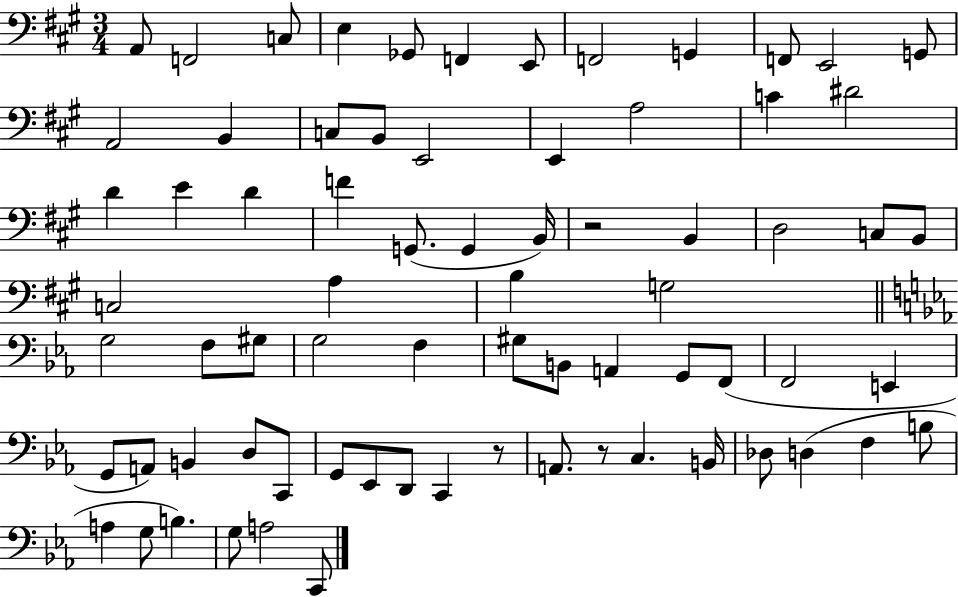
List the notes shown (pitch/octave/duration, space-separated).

A2/e F2/h C3/e E3/q Gb2/e F2/q E2/e F2/h G2/q F2/e E2/h G2/e A2/h B2/q C3/e B2/e E2/h E2/q A3/h C4/q D#4/h D4/q E4/q D4/q F4/q G2/e. G2/q B2/s R/h B2/q D3/h C3/e B2/e C3/h A3/q B3/q G3/h G3/h F3/e G#3/e G3/h F3/q G#3/e B2/e A2/q G2/e F2/e F2/h E2/q G2/e A2/e B2/q D3/e C2/e G2/e Eb2/e D2/e C2/q R/e A2/e. R/e C3/q. B2/s Db3/e D3/q F3/q B3/e A3/q G3/e B3/q. G3/e A3/h C2/e